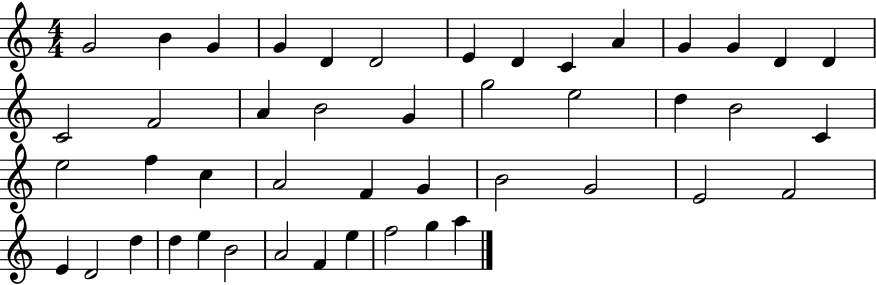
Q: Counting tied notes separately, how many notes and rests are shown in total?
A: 46